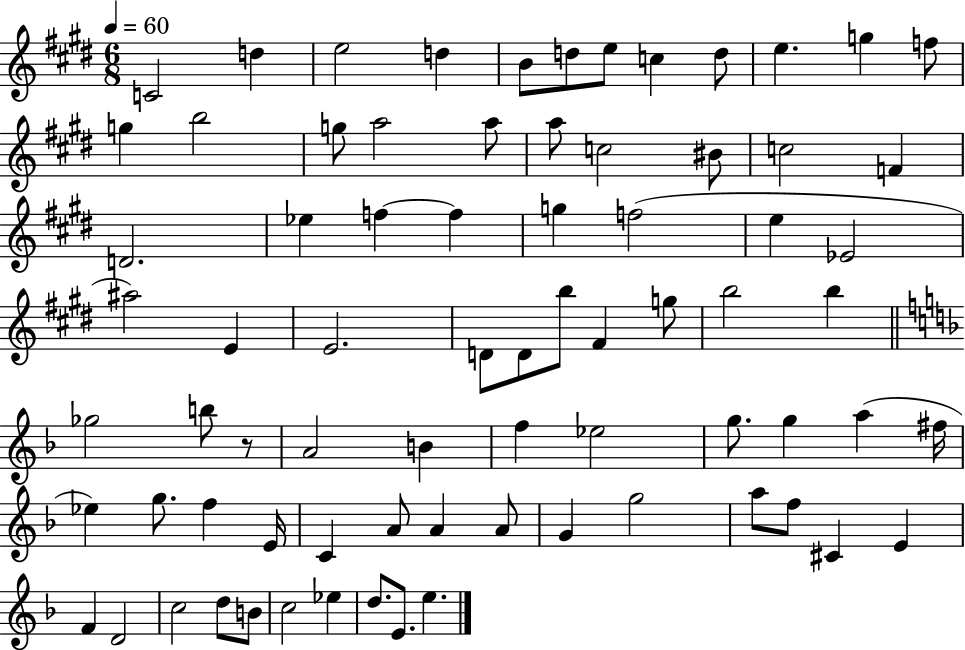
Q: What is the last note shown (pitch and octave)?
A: E5